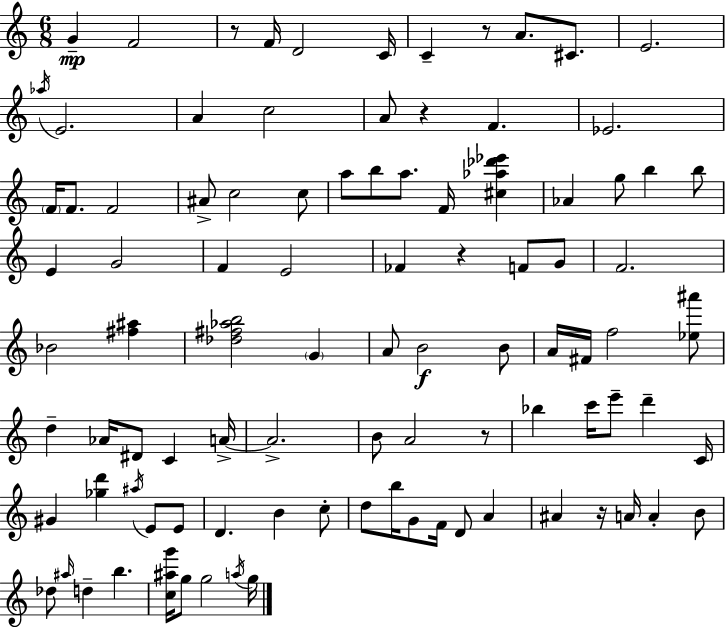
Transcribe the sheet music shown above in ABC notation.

X:1
T:
M:6/8
L:1/8
K:Am
!mp!!tenuto!G2 F4 | z F/2 D4 C/2 | !tenuto!C2 z A3/2 ^C3/2 | E6 |
{/_a/2} E6 | A2 c4 | A z2 F3 | _E6 |
F/2 F3/2 F4 | !accent!^A c4 c | a b a3/2 F/2 [^c_a_d'_e']2 | _A2 g b2 b |
E2 G4 | F2 E4 | _F2 z2 =F G | F6 |
_B4 [^f^a]2 | [_d^f_ab]4 G2 | A !f!B4 B | A/2 ^F/2 =f4 [_e^a'] |
!tenuto!d2 _A/2 ^D C2 !accent!=A/2- | !accent!A6 | B A4 z | _b2 c'/2 !tenuto!e' !tenuto!d'2 C/2 |
^G2 [_gd']2 {/^a/2} E E | D3 B2 .c | d b/2 G F/2 D A2 | ^A2 z/2 =A/2 .=A2 B |
_d {^a/2} !tenuto!=d2 b3 | [c^ag']/2 g g4 {/=a/2} g/2 |]